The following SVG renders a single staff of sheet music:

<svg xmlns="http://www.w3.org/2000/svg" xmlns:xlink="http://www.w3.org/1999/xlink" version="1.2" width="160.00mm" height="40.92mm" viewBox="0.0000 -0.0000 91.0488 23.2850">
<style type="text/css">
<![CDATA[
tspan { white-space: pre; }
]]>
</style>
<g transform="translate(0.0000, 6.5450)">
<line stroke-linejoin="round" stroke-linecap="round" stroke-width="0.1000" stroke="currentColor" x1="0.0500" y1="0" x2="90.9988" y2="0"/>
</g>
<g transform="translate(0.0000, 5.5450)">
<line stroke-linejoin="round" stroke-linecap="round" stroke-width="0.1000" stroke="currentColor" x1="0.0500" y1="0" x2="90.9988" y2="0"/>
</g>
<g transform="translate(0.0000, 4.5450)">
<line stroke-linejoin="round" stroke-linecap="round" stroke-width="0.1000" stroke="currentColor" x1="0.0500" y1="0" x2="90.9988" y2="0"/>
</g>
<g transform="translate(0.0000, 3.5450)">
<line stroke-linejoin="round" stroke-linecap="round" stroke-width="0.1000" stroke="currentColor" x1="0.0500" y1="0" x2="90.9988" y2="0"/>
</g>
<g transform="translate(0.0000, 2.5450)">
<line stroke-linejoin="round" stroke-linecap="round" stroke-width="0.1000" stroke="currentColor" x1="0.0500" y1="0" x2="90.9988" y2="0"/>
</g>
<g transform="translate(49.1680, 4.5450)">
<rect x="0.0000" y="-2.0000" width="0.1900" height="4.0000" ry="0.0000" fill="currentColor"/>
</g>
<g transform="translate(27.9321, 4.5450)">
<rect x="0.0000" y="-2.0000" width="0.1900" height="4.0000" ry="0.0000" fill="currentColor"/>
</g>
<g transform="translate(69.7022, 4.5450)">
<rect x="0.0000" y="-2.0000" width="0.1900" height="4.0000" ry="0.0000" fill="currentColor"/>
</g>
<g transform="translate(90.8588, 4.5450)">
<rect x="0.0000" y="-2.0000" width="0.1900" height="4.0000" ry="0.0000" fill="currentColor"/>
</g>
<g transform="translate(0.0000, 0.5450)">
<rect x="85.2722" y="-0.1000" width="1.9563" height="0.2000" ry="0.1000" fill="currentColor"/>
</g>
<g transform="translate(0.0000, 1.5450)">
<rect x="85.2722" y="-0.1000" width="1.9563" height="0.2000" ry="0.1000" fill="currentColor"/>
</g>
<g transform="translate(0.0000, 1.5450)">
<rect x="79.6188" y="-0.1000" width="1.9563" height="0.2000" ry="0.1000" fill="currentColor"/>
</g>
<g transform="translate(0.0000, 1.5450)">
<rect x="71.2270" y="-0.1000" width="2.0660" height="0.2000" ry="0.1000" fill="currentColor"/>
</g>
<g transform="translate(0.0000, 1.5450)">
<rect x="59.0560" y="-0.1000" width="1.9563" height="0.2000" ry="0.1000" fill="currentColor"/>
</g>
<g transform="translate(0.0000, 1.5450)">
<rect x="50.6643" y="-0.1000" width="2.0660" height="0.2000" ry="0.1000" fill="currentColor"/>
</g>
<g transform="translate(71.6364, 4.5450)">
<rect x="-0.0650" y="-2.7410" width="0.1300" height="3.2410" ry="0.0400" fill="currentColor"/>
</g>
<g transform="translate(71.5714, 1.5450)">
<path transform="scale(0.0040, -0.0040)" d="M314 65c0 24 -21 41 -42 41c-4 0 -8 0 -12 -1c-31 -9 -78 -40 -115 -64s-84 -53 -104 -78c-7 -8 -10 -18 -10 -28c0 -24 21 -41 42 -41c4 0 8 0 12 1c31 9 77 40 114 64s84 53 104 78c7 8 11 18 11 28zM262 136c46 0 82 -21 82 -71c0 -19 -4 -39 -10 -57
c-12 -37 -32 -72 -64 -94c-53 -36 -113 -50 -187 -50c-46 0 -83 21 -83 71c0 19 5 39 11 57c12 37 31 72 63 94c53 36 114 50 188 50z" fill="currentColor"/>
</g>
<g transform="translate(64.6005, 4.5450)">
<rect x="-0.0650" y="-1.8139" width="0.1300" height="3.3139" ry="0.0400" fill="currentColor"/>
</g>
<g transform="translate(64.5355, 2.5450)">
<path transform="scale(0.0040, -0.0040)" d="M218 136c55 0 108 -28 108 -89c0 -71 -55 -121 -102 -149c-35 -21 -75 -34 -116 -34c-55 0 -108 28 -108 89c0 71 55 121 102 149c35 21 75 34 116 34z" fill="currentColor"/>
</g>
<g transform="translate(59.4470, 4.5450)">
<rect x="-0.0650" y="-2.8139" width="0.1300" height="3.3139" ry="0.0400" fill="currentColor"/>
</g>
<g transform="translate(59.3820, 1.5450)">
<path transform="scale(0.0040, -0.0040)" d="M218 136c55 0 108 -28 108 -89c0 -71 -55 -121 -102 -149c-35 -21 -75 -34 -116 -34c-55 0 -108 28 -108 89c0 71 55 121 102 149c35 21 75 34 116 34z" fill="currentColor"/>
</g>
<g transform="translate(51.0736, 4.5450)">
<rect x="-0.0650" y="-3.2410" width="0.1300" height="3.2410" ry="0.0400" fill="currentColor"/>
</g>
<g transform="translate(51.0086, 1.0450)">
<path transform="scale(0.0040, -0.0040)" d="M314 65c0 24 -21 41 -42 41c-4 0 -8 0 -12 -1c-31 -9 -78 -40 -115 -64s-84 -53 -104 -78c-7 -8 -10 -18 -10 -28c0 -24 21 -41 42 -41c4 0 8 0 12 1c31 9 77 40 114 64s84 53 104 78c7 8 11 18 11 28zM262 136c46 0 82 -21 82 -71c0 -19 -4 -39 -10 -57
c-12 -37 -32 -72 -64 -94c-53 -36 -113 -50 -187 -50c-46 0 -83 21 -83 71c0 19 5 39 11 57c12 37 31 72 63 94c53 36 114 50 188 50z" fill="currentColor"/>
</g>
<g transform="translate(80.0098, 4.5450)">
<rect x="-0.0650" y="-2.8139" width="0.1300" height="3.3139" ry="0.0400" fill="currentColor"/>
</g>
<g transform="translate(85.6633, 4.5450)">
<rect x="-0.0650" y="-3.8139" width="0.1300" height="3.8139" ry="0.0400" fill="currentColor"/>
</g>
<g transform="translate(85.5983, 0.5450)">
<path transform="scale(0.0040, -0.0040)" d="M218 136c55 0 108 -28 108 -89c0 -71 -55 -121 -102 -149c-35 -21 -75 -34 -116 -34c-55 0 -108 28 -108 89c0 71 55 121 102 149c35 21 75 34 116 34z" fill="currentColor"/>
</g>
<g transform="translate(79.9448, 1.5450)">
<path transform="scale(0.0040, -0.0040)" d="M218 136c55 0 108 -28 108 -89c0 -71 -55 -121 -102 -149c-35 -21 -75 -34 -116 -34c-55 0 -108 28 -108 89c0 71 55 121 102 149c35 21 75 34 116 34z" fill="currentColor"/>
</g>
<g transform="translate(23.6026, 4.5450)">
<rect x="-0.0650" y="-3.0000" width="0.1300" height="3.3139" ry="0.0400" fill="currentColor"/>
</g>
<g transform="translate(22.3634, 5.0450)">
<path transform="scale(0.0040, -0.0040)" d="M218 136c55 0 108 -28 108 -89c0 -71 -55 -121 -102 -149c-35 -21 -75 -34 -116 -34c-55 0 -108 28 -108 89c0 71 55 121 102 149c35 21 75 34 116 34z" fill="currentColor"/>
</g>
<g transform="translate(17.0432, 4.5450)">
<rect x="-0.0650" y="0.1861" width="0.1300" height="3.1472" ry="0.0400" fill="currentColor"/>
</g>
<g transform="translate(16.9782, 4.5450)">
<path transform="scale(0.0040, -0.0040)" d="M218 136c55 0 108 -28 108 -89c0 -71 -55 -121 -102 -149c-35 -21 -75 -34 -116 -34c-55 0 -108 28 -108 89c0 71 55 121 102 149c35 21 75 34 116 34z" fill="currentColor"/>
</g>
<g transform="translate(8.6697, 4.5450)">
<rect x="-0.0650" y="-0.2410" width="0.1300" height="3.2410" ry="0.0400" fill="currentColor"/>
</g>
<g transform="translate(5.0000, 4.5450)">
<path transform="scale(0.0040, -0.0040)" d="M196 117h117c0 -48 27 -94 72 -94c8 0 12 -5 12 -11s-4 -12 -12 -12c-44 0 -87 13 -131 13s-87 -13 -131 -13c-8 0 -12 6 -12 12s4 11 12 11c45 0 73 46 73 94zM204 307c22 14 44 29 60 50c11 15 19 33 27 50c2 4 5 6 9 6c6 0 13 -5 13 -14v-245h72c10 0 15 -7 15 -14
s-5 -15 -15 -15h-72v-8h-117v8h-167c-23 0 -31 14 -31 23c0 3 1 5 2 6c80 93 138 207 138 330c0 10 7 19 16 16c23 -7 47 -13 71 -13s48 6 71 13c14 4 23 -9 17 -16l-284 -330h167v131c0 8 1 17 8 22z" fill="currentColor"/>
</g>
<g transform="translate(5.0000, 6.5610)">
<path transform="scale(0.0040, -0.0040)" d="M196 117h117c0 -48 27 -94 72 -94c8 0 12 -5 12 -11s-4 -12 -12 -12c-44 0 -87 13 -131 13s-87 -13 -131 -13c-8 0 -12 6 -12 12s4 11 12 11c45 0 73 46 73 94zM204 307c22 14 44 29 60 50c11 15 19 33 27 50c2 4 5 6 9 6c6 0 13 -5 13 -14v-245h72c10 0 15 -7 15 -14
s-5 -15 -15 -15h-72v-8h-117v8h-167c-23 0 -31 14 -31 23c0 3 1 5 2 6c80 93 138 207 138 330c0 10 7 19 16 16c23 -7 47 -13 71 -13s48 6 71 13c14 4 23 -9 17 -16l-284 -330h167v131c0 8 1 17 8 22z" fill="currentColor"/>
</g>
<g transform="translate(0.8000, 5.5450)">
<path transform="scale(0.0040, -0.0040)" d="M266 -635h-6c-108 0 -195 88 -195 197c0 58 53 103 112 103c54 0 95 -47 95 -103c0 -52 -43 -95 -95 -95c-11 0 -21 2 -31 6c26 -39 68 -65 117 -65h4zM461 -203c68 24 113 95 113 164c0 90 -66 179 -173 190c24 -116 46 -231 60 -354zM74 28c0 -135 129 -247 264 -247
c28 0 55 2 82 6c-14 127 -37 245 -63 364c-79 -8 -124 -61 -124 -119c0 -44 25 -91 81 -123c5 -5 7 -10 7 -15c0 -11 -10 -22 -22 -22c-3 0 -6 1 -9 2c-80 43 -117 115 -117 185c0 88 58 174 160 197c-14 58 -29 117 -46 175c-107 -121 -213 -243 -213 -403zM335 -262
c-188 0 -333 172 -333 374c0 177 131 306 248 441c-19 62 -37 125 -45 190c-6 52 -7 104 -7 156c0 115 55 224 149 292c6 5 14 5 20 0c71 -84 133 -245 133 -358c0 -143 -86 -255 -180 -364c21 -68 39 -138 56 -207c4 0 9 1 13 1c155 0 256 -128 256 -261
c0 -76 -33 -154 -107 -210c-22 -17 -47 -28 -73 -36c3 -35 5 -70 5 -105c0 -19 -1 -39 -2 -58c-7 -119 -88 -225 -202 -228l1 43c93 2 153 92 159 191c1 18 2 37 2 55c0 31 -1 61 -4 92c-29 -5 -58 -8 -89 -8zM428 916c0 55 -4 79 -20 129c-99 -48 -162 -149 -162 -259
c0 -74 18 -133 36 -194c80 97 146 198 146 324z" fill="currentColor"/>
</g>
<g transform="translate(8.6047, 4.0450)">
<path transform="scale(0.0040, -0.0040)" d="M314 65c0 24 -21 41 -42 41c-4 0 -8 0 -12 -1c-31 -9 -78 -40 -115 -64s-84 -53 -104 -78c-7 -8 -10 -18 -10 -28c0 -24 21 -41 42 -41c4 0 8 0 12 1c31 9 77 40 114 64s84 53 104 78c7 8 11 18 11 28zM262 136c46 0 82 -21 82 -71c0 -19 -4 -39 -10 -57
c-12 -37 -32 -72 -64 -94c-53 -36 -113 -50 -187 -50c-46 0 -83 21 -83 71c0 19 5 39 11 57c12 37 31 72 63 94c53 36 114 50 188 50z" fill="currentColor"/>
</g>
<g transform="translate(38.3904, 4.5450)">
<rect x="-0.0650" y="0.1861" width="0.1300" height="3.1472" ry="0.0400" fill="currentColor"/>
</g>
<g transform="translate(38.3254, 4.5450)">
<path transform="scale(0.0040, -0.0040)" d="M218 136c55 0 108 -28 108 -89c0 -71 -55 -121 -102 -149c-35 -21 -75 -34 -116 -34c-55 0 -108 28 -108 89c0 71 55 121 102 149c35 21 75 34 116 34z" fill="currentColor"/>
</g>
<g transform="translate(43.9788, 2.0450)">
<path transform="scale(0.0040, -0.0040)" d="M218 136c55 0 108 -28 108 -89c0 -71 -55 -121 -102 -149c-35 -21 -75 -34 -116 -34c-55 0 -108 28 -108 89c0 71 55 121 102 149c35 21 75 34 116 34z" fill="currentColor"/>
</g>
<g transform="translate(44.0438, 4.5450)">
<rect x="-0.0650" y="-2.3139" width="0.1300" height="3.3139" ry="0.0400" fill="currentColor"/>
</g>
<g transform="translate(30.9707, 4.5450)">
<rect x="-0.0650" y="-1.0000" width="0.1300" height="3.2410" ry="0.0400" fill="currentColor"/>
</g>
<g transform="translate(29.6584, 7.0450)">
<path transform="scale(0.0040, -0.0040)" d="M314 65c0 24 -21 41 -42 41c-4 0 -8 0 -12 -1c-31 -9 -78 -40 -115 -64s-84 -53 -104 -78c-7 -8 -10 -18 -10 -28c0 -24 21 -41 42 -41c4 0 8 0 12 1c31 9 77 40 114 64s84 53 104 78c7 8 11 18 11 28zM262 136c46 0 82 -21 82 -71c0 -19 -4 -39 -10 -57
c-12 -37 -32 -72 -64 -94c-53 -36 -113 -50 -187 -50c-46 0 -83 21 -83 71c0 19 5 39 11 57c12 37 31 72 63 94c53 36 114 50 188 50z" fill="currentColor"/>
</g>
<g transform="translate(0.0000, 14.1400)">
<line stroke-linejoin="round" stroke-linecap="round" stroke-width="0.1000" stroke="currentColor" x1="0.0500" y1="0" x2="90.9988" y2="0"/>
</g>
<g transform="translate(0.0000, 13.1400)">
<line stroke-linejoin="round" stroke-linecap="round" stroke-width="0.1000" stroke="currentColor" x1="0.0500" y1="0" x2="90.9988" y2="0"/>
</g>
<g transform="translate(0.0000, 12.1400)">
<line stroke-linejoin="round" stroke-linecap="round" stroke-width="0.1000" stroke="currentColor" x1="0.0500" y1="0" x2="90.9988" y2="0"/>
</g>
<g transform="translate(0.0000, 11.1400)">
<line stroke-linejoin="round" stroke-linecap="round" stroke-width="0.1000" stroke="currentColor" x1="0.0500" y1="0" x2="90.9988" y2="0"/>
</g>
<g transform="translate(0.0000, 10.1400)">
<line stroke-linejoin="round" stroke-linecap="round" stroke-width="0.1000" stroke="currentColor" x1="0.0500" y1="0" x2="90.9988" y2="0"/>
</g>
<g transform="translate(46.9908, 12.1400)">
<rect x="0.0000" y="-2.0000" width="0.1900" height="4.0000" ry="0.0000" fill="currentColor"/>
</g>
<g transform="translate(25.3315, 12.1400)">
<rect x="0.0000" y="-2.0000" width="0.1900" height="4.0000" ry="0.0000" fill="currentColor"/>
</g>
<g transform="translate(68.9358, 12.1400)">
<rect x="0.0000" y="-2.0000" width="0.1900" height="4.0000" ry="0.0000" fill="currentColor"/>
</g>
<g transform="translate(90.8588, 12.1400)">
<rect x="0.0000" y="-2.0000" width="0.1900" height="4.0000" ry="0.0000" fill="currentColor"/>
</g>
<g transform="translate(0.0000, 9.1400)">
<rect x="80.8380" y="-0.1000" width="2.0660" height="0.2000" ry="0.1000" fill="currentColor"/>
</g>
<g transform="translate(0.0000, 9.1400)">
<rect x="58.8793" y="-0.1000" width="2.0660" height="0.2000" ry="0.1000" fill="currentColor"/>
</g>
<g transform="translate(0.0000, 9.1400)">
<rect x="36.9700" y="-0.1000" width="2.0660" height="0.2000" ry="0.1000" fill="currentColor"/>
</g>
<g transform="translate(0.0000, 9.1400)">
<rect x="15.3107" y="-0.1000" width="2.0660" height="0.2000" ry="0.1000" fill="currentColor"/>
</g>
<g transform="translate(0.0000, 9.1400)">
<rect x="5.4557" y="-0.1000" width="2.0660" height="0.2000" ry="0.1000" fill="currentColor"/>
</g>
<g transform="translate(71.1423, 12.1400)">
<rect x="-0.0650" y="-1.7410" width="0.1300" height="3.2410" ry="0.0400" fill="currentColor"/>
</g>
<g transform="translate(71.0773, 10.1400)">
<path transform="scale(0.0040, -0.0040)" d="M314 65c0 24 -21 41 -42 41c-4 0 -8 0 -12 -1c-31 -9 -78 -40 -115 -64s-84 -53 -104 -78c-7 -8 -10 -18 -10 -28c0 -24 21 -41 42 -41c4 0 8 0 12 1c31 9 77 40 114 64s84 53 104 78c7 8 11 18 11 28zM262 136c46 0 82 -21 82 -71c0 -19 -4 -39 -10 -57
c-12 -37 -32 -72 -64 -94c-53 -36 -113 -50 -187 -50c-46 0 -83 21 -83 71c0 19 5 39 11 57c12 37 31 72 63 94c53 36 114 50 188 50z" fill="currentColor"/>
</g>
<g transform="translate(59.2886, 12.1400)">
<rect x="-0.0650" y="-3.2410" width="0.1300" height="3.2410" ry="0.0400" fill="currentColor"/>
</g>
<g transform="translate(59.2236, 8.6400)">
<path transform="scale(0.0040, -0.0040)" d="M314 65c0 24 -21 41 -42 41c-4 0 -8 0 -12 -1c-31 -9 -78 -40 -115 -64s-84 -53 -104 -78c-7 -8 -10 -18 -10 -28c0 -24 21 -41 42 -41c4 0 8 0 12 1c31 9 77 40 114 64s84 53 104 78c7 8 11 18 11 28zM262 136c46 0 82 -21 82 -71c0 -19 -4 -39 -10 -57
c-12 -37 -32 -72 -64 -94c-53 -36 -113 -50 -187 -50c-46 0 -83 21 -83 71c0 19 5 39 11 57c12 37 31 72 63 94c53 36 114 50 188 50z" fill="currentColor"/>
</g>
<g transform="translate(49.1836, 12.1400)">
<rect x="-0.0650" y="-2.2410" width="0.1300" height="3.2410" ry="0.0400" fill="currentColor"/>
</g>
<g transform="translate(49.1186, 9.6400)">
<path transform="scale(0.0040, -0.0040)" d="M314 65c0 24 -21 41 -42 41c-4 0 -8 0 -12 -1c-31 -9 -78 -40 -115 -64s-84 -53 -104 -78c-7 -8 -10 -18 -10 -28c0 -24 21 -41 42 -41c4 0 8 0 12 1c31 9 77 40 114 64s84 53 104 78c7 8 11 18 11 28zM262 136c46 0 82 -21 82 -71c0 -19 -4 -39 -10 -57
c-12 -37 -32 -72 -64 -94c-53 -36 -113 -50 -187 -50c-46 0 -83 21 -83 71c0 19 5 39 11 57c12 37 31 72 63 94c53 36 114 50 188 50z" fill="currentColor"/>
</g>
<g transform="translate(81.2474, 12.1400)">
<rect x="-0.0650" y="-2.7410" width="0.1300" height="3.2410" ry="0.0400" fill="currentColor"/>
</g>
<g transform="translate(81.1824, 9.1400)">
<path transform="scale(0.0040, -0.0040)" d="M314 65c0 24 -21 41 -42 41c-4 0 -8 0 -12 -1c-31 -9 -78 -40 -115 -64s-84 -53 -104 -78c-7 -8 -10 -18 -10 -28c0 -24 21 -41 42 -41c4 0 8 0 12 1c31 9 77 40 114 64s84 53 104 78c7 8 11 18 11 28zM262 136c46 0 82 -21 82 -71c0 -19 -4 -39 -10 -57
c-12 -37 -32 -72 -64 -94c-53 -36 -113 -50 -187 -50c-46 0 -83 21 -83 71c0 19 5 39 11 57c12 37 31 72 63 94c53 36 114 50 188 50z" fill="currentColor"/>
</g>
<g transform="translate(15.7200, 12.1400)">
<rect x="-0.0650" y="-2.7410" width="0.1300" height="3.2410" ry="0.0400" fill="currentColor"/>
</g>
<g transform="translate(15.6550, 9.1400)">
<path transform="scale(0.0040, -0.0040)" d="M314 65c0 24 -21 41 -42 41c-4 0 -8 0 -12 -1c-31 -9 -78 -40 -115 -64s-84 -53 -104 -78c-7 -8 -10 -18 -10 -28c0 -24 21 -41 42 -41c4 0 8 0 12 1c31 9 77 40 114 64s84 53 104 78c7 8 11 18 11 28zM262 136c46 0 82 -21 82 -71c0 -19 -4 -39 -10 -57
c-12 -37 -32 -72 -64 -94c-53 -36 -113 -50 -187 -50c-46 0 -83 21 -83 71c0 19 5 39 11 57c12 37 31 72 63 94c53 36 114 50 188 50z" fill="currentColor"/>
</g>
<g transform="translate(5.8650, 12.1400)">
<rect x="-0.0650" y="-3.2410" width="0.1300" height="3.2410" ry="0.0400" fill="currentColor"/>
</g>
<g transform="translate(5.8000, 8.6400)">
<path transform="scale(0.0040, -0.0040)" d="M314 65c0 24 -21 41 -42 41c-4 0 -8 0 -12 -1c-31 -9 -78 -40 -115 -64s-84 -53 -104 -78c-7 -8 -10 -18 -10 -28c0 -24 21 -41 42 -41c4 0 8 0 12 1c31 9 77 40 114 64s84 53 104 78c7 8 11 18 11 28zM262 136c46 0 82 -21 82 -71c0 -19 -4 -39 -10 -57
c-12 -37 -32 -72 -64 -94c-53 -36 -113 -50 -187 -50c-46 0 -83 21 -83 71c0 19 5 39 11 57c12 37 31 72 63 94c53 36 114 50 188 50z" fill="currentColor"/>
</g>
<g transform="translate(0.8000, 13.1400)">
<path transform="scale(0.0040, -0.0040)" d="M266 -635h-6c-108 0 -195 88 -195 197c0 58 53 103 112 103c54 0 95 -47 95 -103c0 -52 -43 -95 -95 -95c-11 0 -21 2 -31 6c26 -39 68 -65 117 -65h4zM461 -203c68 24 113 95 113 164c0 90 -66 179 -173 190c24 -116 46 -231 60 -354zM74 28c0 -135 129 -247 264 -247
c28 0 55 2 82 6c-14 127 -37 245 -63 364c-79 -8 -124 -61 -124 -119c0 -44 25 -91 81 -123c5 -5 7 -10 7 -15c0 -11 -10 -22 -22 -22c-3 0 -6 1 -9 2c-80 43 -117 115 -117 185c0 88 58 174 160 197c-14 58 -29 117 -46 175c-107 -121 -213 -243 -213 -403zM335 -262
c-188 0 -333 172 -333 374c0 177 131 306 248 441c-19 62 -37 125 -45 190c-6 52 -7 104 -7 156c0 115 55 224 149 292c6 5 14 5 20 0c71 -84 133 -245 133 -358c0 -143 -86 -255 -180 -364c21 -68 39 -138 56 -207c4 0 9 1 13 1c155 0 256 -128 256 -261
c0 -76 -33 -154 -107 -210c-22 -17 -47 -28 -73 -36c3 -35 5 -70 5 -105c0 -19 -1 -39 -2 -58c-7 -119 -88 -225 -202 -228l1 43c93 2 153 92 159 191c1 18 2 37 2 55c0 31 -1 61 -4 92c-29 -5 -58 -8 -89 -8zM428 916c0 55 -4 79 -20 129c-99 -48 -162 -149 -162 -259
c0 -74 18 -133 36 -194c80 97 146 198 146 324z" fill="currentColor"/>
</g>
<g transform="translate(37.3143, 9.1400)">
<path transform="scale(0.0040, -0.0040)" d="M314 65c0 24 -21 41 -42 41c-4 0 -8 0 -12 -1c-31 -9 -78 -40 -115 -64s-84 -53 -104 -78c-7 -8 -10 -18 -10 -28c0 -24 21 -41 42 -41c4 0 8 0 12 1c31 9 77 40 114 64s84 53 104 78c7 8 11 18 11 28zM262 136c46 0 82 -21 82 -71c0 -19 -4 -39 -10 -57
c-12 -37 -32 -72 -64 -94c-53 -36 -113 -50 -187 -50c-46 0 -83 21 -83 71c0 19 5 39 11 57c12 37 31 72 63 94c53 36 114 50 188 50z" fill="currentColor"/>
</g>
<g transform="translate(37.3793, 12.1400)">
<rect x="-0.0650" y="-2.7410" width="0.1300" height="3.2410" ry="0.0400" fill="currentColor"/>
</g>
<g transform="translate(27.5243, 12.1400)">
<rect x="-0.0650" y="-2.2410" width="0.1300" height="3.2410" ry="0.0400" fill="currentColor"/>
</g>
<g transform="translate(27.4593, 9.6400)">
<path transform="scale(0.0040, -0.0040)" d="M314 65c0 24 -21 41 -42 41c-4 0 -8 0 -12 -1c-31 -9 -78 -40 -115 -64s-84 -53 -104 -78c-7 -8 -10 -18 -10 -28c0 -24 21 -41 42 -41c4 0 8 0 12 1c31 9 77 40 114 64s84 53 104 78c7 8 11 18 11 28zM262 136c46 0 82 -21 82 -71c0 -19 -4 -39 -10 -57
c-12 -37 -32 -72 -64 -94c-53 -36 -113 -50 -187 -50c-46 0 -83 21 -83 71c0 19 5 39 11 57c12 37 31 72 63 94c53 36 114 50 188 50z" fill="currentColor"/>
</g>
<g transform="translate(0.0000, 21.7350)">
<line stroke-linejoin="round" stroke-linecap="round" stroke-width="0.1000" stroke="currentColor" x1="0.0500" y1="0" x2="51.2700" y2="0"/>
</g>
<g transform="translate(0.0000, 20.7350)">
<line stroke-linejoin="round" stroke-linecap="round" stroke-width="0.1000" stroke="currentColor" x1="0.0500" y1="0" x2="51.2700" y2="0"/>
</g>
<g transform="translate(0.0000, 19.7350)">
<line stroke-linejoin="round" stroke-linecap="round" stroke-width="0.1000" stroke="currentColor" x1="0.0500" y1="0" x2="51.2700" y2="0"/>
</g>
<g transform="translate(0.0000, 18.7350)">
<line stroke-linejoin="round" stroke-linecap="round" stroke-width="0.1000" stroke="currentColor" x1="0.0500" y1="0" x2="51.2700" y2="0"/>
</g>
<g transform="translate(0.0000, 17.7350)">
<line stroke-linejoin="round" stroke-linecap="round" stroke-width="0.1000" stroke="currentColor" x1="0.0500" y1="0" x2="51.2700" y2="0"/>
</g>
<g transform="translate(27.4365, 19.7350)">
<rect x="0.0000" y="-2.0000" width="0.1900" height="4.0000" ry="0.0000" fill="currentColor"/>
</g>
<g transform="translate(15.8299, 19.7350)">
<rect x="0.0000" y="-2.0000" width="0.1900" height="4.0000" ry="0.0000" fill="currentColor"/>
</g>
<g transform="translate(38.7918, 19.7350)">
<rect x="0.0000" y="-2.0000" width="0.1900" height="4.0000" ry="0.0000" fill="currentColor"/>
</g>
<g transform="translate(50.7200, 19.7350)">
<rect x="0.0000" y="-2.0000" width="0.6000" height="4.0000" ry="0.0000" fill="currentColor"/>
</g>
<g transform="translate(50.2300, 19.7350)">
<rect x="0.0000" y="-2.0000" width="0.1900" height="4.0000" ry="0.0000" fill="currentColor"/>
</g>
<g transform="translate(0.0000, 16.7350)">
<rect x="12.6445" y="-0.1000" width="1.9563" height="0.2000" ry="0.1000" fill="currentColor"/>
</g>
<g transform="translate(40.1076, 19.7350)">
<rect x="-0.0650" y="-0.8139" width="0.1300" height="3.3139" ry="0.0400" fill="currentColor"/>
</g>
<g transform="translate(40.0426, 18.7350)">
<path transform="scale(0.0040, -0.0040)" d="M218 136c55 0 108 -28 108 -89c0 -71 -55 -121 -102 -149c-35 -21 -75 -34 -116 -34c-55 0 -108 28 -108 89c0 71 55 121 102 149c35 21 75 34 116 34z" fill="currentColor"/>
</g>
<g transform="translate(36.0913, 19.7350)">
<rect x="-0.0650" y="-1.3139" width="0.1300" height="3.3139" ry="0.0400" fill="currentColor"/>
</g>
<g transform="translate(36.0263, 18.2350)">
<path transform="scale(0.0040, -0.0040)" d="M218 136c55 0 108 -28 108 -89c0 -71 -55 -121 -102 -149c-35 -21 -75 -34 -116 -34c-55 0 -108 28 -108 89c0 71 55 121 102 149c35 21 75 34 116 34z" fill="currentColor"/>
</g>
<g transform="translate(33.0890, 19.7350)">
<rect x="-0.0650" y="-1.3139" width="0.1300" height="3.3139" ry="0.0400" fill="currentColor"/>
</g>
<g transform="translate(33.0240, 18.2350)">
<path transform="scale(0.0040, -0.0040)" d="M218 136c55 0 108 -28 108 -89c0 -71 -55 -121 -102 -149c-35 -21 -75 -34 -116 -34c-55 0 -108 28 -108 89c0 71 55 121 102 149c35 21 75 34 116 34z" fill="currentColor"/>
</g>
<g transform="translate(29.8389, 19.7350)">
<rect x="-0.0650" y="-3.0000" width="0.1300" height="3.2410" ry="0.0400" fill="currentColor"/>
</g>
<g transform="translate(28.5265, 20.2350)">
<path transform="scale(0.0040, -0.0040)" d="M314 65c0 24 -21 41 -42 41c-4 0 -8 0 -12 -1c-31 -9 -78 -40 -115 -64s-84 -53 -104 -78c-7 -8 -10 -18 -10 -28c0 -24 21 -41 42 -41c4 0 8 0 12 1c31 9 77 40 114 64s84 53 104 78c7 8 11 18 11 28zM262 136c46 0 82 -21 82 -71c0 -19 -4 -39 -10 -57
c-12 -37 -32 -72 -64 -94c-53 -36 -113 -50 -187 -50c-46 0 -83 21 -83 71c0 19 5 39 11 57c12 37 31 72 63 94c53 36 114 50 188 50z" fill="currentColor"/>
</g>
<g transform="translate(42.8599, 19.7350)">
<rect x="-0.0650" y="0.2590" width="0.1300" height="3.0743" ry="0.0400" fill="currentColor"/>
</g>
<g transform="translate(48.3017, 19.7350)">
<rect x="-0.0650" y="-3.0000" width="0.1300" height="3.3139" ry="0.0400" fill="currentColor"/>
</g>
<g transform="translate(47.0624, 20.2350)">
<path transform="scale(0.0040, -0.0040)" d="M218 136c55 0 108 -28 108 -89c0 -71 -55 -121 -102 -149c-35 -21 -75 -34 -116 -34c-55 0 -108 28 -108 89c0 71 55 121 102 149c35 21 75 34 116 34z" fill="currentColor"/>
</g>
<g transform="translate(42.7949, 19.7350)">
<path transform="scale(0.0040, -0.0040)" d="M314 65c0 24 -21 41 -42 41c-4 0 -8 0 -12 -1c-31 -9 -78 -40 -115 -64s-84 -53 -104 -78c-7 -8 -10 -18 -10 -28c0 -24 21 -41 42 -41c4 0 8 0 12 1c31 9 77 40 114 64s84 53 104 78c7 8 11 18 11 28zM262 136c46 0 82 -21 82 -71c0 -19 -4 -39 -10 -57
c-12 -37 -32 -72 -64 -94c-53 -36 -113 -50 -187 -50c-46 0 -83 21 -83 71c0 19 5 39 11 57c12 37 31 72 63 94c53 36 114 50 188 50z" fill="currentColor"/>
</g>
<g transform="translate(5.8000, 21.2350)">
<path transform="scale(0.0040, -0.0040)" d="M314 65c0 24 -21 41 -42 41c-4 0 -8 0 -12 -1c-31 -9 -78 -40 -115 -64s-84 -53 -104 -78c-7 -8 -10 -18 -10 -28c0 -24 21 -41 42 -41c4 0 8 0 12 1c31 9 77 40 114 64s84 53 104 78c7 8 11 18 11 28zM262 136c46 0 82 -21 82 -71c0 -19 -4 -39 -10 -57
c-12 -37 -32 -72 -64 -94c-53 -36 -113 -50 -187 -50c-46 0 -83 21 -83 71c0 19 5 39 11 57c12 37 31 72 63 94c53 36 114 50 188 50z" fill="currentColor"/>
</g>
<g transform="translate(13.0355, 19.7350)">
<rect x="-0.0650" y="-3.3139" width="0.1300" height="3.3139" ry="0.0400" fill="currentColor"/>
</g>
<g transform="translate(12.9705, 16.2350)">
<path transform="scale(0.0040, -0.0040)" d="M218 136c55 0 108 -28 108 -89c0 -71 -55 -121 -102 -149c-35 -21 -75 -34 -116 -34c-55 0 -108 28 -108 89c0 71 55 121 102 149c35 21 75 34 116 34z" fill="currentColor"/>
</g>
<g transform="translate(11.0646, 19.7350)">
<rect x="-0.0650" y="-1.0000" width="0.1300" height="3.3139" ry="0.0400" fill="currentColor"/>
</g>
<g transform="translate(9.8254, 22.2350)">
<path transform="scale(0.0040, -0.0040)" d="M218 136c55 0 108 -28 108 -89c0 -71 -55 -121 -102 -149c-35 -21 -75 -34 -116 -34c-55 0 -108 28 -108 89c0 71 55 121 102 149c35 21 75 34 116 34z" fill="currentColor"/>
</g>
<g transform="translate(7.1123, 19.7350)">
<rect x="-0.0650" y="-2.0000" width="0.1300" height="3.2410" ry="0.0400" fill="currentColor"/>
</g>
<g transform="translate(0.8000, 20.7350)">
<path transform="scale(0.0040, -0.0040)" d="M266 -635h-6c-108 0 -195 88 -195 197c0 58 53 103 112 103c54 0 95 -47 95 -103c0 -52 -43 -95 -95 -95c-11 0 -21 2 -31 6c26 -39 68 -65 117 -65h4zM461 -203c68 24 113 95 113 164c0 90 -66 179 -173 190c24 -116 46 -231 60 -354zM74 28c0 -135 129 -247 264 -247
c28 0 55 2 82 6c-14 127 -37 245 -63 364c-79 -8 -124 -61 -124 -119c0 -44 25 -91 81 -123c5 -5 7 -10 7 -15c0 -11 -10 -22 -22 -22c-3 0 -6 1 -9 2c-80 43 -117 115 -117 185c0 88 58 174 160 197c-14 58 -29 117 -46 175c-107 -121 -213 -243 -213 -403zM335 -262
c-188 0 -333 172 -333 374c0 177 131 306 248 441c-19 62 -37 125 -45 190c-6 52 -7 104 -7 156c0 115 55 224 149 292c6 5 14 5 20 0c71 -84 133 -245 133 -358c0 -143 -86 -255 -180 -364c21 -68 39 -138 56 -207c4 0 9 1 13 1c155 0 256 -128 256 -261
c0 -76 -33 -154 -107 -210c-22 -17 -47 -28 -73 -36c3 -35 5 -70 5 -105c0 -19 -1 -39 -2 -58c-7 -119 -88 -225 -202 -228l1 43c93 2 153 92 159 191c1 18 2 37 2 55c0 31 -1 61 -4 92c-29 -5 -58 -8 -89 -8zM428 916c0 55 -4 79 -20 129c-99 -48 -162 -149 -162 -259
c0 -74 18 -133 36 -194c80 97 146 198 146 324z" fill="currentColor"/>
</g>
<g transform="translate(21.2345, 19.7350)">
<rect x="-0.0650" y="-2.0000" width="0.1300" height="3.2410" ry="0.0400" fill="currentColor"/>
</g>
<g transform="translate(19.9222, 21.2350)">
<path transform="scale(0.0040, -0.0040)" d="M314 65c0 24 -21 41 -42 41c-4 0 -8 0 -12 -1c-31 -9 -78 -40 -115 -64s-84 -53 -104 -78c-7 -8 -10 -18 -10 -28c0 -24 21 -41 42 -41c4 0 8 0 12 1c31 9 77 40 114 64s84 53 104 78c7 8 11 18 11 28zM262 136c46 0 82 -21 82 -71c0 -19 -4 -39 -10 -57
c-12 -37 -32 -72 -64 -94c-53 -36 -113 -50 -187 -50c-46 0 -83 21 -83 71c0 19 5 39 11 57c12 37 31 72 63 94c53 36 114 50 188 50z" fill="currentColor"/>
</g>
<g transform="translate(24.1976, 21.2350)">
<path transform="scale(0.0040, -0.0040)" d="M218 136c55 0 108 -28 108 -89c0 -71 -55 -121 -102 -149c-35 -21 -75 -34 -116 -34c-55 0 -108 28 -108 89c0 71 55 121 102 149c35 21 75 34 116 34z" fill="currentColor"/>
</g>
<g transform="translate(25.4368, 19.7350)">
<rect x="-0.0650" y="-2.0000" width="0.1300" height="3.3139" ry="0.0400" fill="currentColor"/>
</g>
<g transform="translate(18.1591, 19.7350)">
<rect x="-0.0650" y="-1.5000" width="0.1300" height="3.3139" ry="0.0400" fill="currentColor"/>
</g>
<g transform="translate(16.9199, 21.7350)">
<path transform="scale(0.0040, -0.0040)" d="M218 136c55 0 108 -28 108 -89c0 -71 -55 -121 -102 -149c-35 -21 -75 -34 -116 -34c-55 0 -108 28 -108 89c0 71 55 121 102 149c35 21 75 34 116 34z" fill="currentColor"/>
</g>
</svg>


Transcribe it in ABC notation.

X:1
T:
M:4/4
L:1/8
K:C
c4 B2 A2 | D4 B2 g2 | b4 a2 f2 | a4 a2 c'2 |
b4 a4 | g4 a4 | g4 b4 | f4 a4 |
F4 D2 b2 | E2 F4 F2 | A4 e2 e2 | d2 B4 A2 |]